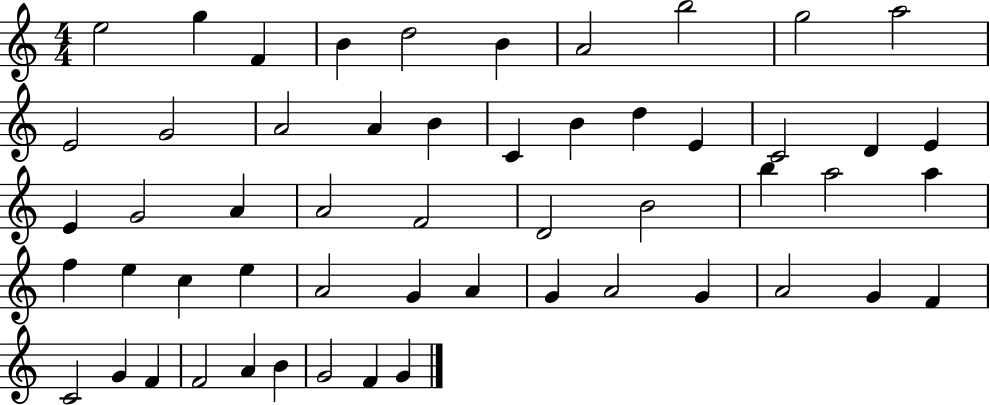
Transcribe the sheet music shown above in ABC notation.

X:1
T:
M:4/4
L:1/8
K:C
e4 g2 F2 | B2 d4 B2 | A4 b4 | g4 a4 |
E4 G4 | A4 A2 B2 | C2 B2 d2 E2 | C4 D2 E2 |
E2 G4 A2 | A4 F4 | D4 B4 | b2 a4 a2 |
f2 e2 c2 e2 | A4 G2 A2 | G2 A4 G2 | A4 G2 F2 |
C4 G2 F2 | F4 A2 B2 | G4 F2 G2 |]